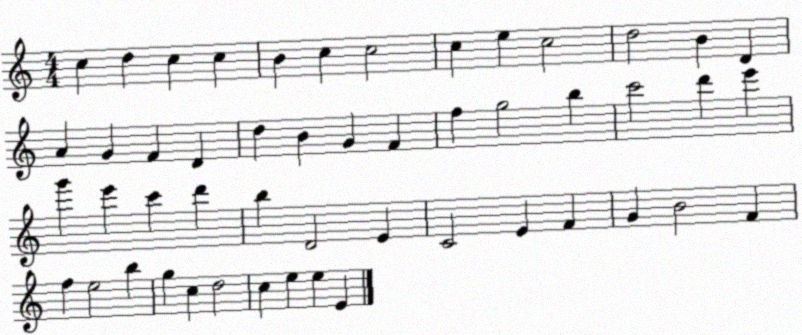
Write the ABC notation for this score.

X:1
T:
M:4/4
L:1/8
K:C
c2 d2 c2 c2 | B2 c2 c4 | c2 e2 c4 | d4 B2 D2 |
A2 G2 F2 D2 | d2 B2 G2 F2 | f2 g4 b2 | c'4 d'2 e'2 |
g'2 e'2 c'2 d'2 | b2 D4 E2 | C4 E2 F2 | G2 B4 F2 |
f2 e4 b2 | g2 c2 d4 | c2 e2 e2 E2 |]